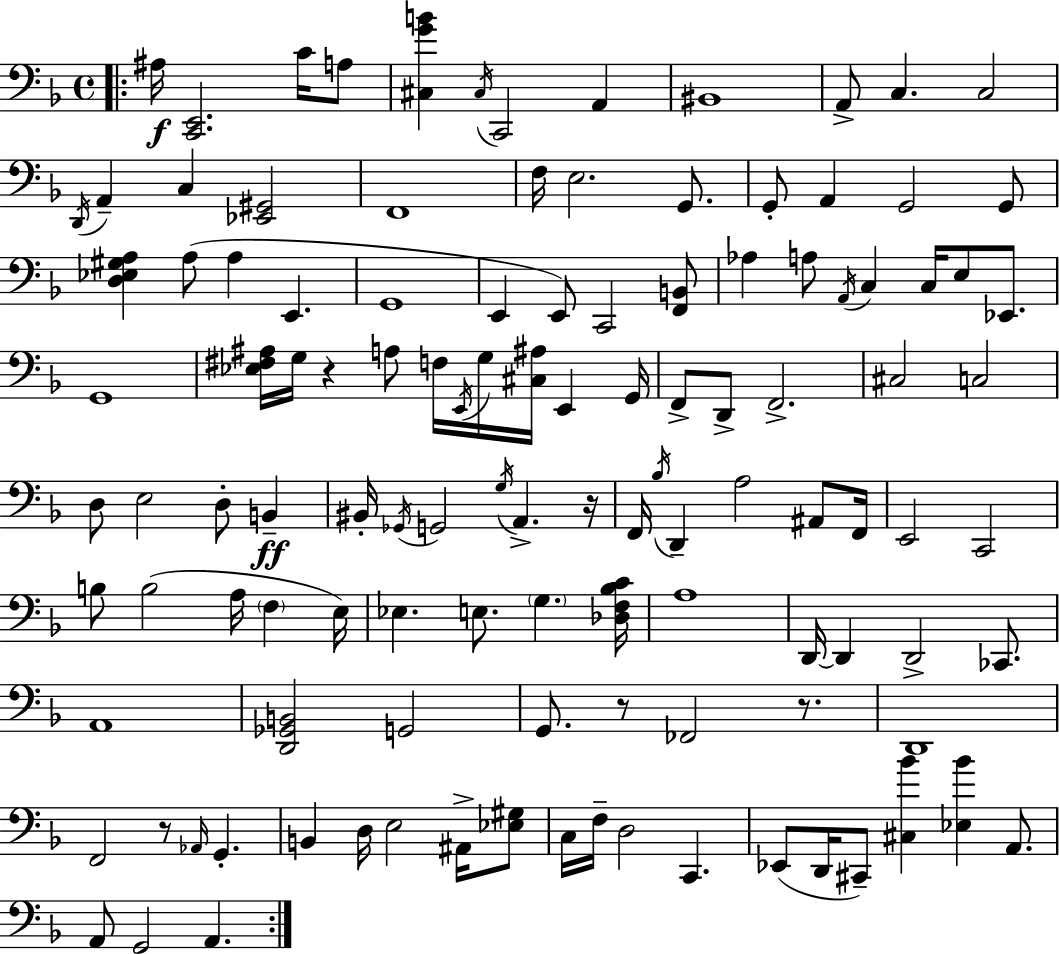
X:1
T:
M:C
L:1/8
K:F clef=bass
|: !f!^A,/2 [C,,E,,]6 C/2 =A, | [^C,G=B]2 {/^C,/2} =C,,4 A,,2 | ^B,,8 | !accent!A,, C,3 C,4 |
{/D,,/2} !tenuto!A,,2 C,2 [_E,,^G,,]4 | F,,8 | F,/2 E,6 G,,3/2 | .G,, A,,2 G,,4 G,, |
[D,_E,^G,A,]2 (A, A,2 =E,,3 | G,,8 | E,,2 E,,) C,,4 [F,,=B,,] | _A,2 =A, {/=A,,/2} C,2 C,/2 E, _E,,3/2 |
G,,8 | [_E,^F,^A,]/2 G,/2 z2 =A, =F,/2 {/=E,,/2} G,/2 [^C,^A,]/2 =E,,2 G,,/2 | !accent!F,, !accent!D,, !accent!F,,6 | ^C,4 =C,4 |
D, E,4 .D, !ff!!tenuto!=B,,2 | .^B,,/2 {/_G,,/2} =G,,4 {/=G,/2} !accent!A,,3 z/2 | F,,/2 {/B,/2} !tenuto!D,,2 A,4 ^A,, F,,/2 | E,,4 C,,4 |
=B, (=B,4 A,/2 F,2 E,/2) | _E,3 =E,3/2 G,3 [_D,F,B,C]/2 | A,8 | D,,/2- D,,2 !accent!D,,4 _C,,3/2 |
A,,8 | [D,,_G,,=B,,]4 =G,,4 | G,,3/2 z _F,,4 z3/2 | D,,8 |
F,,4 z {_A,,/2} .G,,3 | =B,,2 D,/2 E,4 !accent!^A,,/2 [_E,^G,] | C,/2 !tenuto!F,/2 D,4 C,,3 | (_E,, D,,/2 !tenuto!^C,,) [^C,B]2 [_E,B]2 A,,3/2 |
A,, G,,4 A,,3 :|